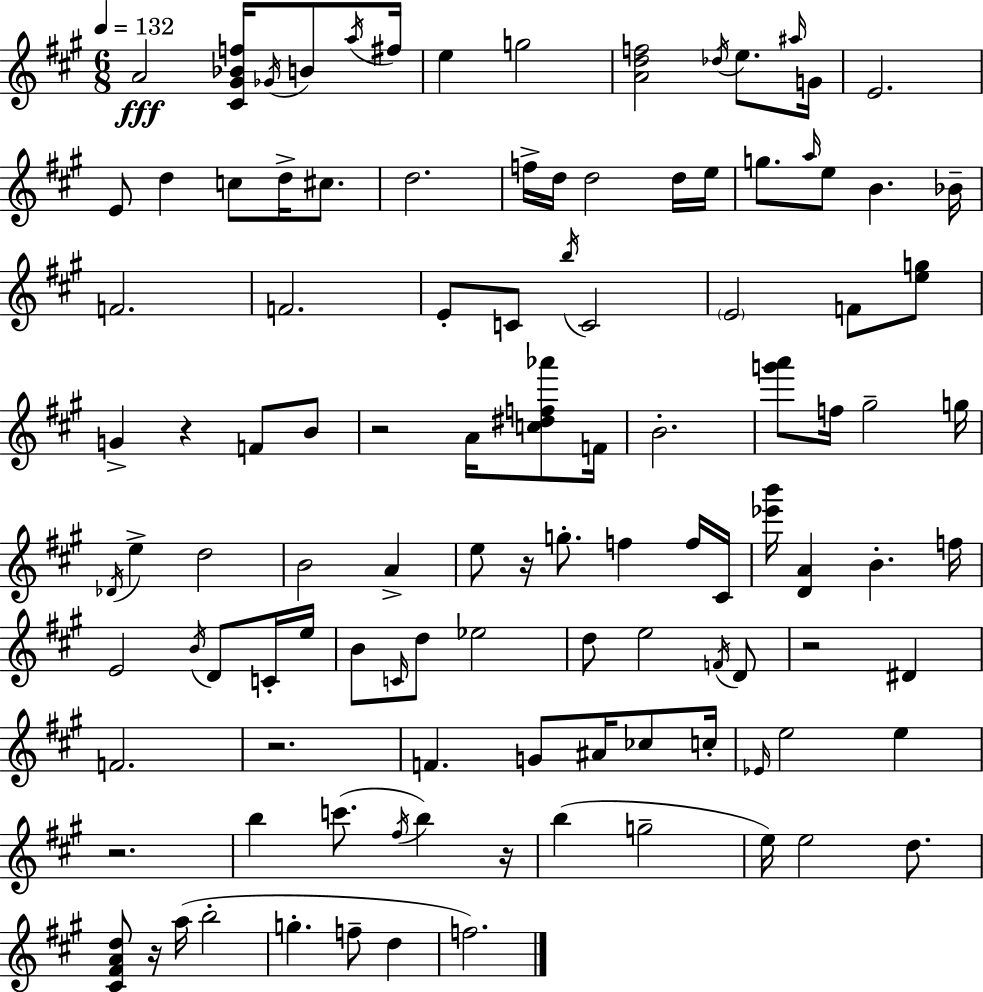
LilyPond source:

{
  \clef treble
  \numericTimeSignature
  \time 6/8
  \key a \major
  \tempo 4 = 132
  a'2\fff <cis' gis' bes' f''>16 \acciaccatura { ges'16 } b'8 \acciaccatura { a''16 } fis''16 | e''4 g''2 | <a' d'' f''>2 \acciaccatura { des''16 } e''8. \grace { ais''16 } g'16 | e'2. | \break e'8 d''4 c''8 d''16-> cis''8. | d''2. | f''16-> d''16 d''2 d''16 e''16 | g''8. \grace { a''16 } e''8 b'4. bes'16-- | \break f'2. | f'2. | e'8-. c'8 \acciaccatura { b''16 } c'2 | \parenthesize e'2 f'8 <e'' g''>8 | \break g'4-> r4 f'8 b'8 | r2 a'16 <c'' dis'' f'' aes'''>8 f'16 | b'2.-. | <g''' a'''>8 f''16 gis''2-- g''16 | \break \acciaccatura { des'16 } e''4-> d''2 | b'2 a'4-> | e''8 r16 g''8.-. f''4 f''16 cis'16 | <ees''' b'''>16 <d' a'>4 b'4.-. f''16 | \break e'2 \acciaccatura { b'16 } d'8 c'16-. e''16 | b'8 \grace { c'16 } d''8 ees''2 | d''8 e''2 \acciaccatura { f'16 } d'8 | r2 dis'4 | \break f'2. | r2. | f'4. g'8 ais'16 ces''8 c''16-. | \grace { ees'16 } e''2 e''4 | \break r2. | b''4 c'''8.( \acciaccatura { fis''16 } b''4) r16 | b''4( g''2-- | e''16) e''2 d''8. | \break <cis' fis' a' d''>8 r16 a''16( b''2-. | g''4.-. f''8-- d''4 | f''2.) | \bar "|."
}